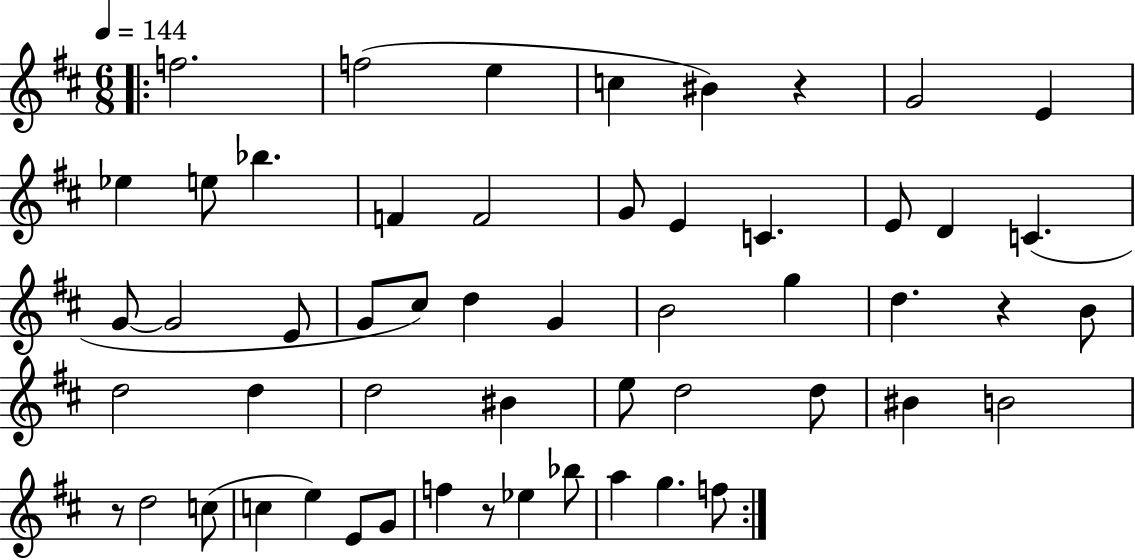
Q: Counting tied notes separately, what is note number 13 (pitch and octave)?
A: G4